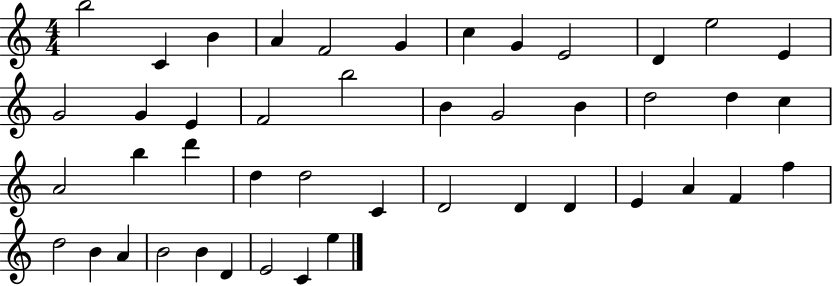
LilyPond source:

{
  \clef treble
  \numericTimeSignature
  \time 4/4
  \key c \major
  b''2 c'4 b'4 | a'4 f'2 g'4 | c''4 g'4 e'2 | d'4 e''2 e'4 | \break g'2 g'4 e'4 | f'2 b''2 | b'4 g'2 b'4 | d''2 d''4 c''4 | \break a'2 b''4 d'''4 | d''4 d''2 c'4 | d'2 d'4 d'4 | e'4 a'4 f'4 f''4 | \break d''2 b'4 a'4 | b'2 b'4 d'4 | e'2 c'4 e''4 | \bar "|."
}